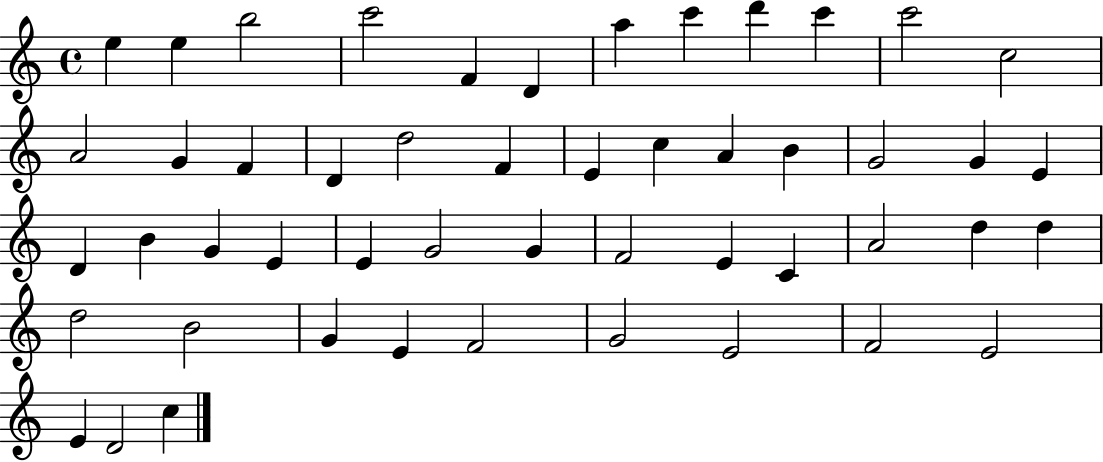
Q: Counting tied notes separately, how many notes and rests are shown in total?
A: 50